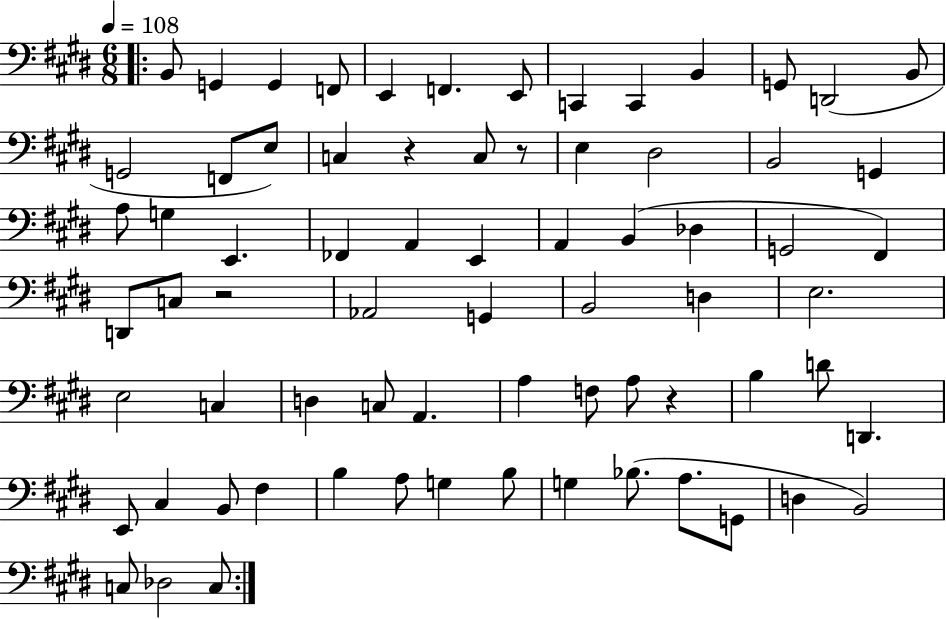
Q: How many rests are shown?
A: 4